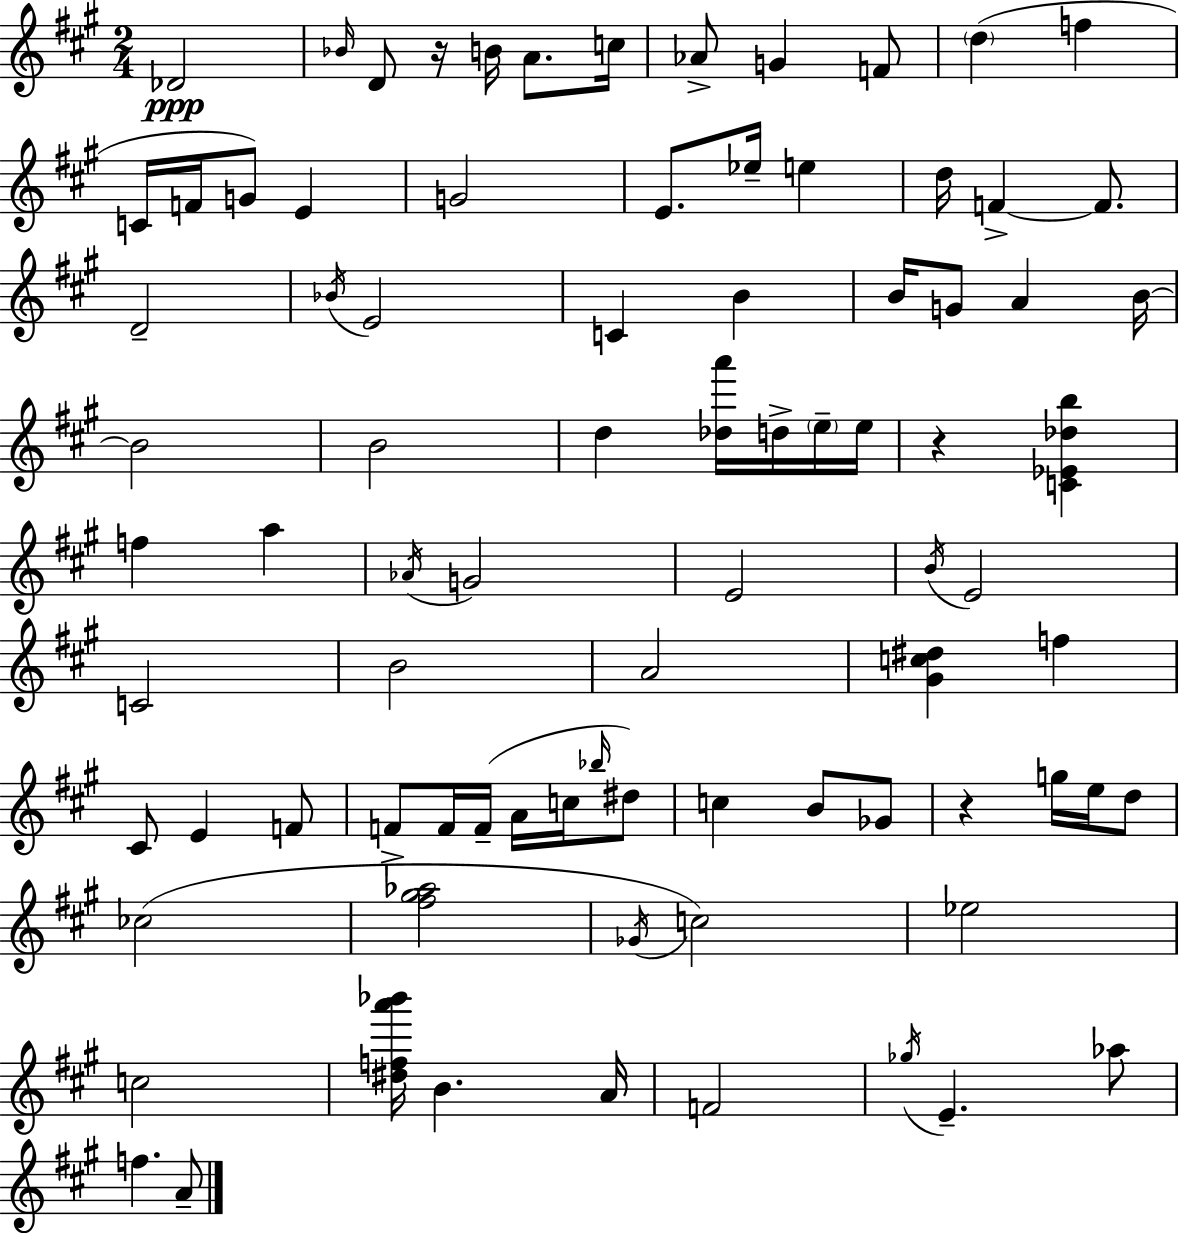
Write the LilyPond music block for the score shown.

{
  \clef treble
  \numericTimeSignature
  \time 2/4
  \key a \major
  des'2\ppp | \grace { bes'16 } d'8 r16 b'16 a'8. c''16 | aes'8-> g'4 f'8 | \parenthesize d''4( f''4 | \break c'16 f'16 g'8) e'4 | g'2 | e'8. ees''16-- e''4 | d''16 f'4->~ f'8. | \break d'2-- | \acciaccatura { bes'16 } e'2 | c'4 b'4 | b'16 g'8 a'4 b'16~ | \break b'2 | b'2 | d''4 <des'' a'''>16 d''16-> \parenthesize e''16-- e''16 | r4 <c' ees' des'' b''>4 | \break f''4 a''4 | \acciaccatura { aes'16 } g'2 | e'2 | \acciaccatura { b'16 } e'2 | \break c'2 | b'2 | a'2 | <gis' c'' dis''>4 f''4 | \break cis'8 e'4 f'8 | f'8-> f'16 f'16--( a'16 c''16 \grace { bes''16 }) dis''8 | c''4 b'8 ges'8 | r4 g''16 e''16 d''8 | \break ces''2( | <fis'' gis'' aes''>2 | \acciaccatura { ges'16 } c''2) | ees''2 | \break c''2 | <dis'' f'' a''' bes'''>16 b'4. a'16 | f'2 | \acciaccatura { ges''16 } e'4.-- aes''8 | \break f''4. a'8-- | \bar "|."
}